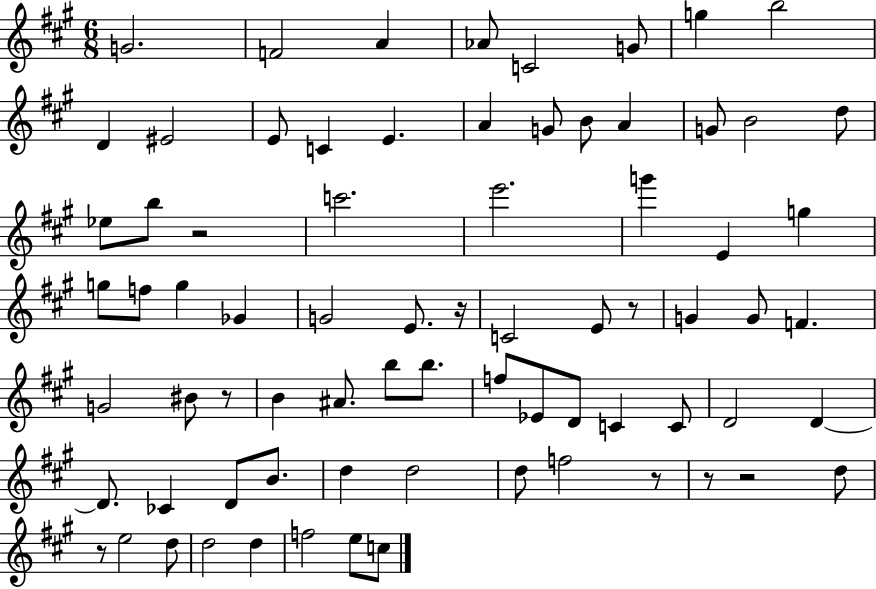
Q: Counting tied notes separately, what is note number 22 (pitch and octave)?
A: B5